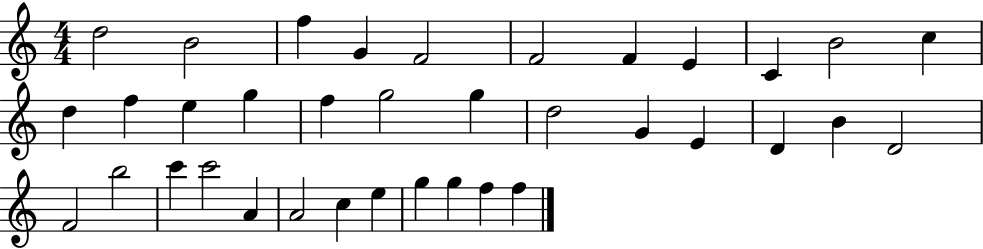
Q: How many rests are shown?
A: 0